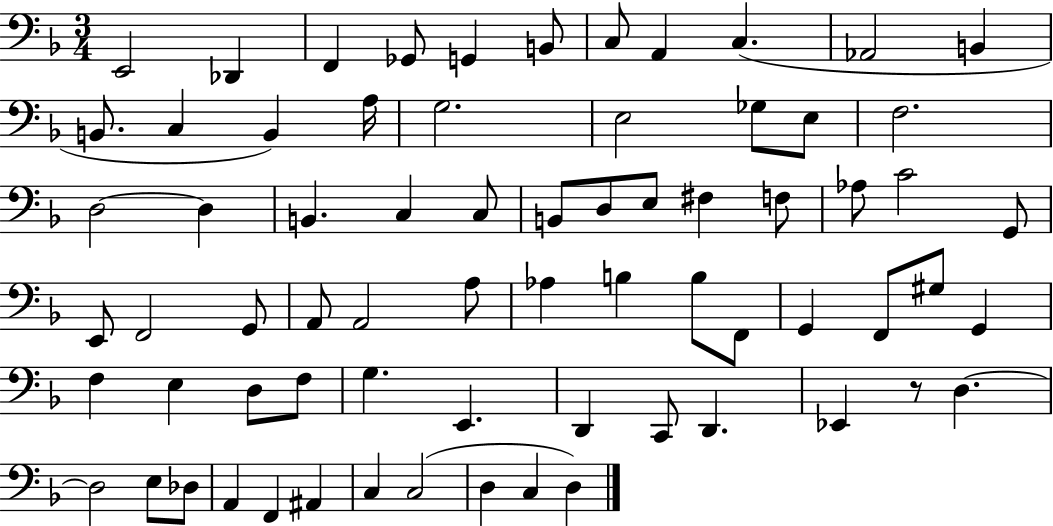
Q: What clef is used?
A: bass